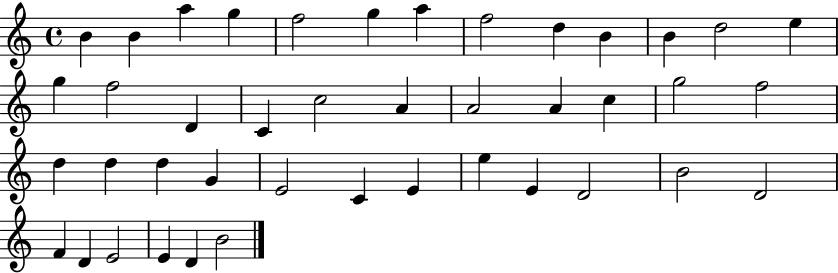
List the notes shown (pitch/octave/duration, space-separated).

B4/q B4/q A5/q G5/q F5/h G5/q A5/q F5/h D5/q B4/q B4/q D5/h E5/q G5/q F5/h D4/q C4/q C5/h A4/q A4/h A4/q C5/q G5/h F5/h D5/q D5/q D5/q G4/q E4/h C4/q E4/q E5/q E4/q D4/h B4/h D4/h F4/q D4/q E4/h E4/q D4/q B4/h